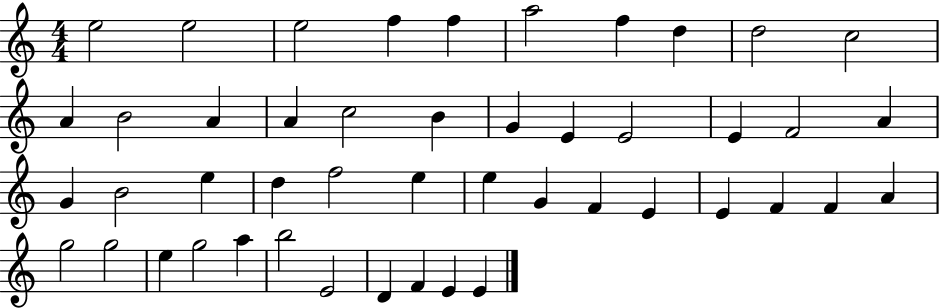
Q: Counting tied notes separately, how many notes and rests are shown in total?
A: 47